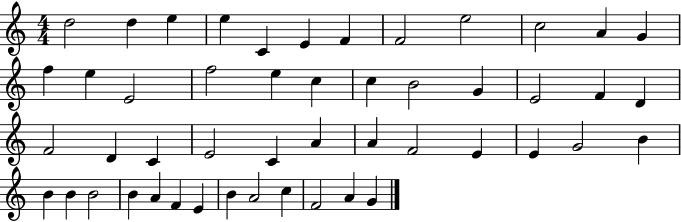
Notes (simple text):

D5/h D5/q E5/q E5/q C4/q E4/q F4/q F4/h E5/h C5/h A4/q G4/q F5/q E5/q E4/h F5/h E5/q C5/q C5/q B4/h G4/q E4/h F4/q D4/q F4/h D4/q C4/q E4/h C4/q A4/q A4/q F4/h E4/q E4/q G4/h B4/q B4/q B4/q B4/h B4/q A4/q F4/q E4/q B4/q A4/h C5/q F4/h A4/q G4/q